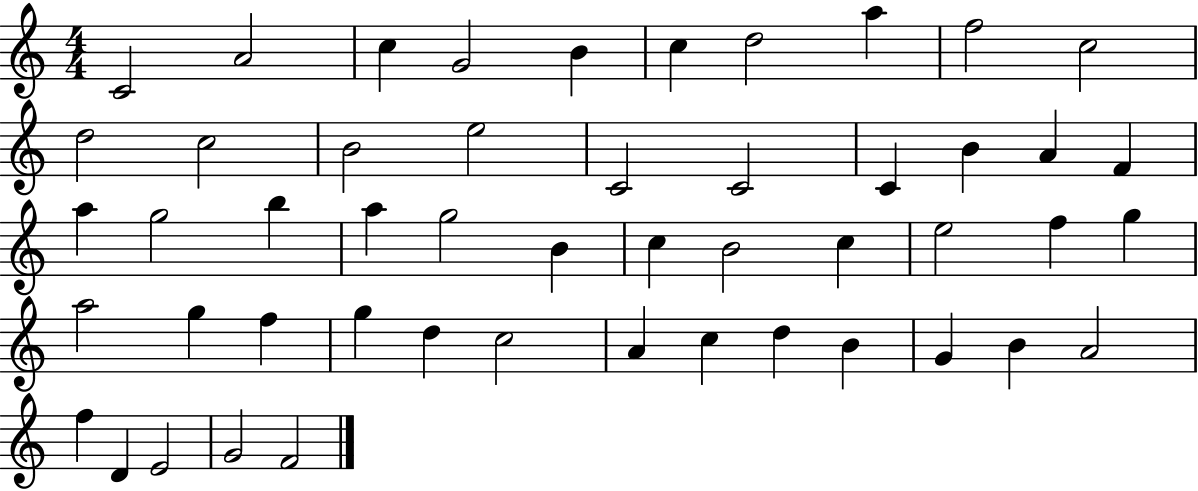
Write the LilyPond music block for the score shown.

{
  \clef treble
  \numericTimeSignature
  \time 4/4
  \key c \major
  c'2 a'2 | c''4 g'2 b'4 | c''4 d''2 a''4 | f''2 c''2 | \break d''2 c''2 | b'2 e''2 | c'2 c'2 | c'4 b'4 a'4 f'4 | \break a''4 g''2 b''4 | a''4 g''2 b'4 | c''4 b'2 c''4 | e''2 f''4 g''4 | \break a''2 g''4 f''4 | g''4 d''4 c''2 | a'4 c''4 d''4 b'4 | g'4 b'4 a'2 | \break f''4 d'4 e'2 | g'2 f'2 | \bar "|."
}